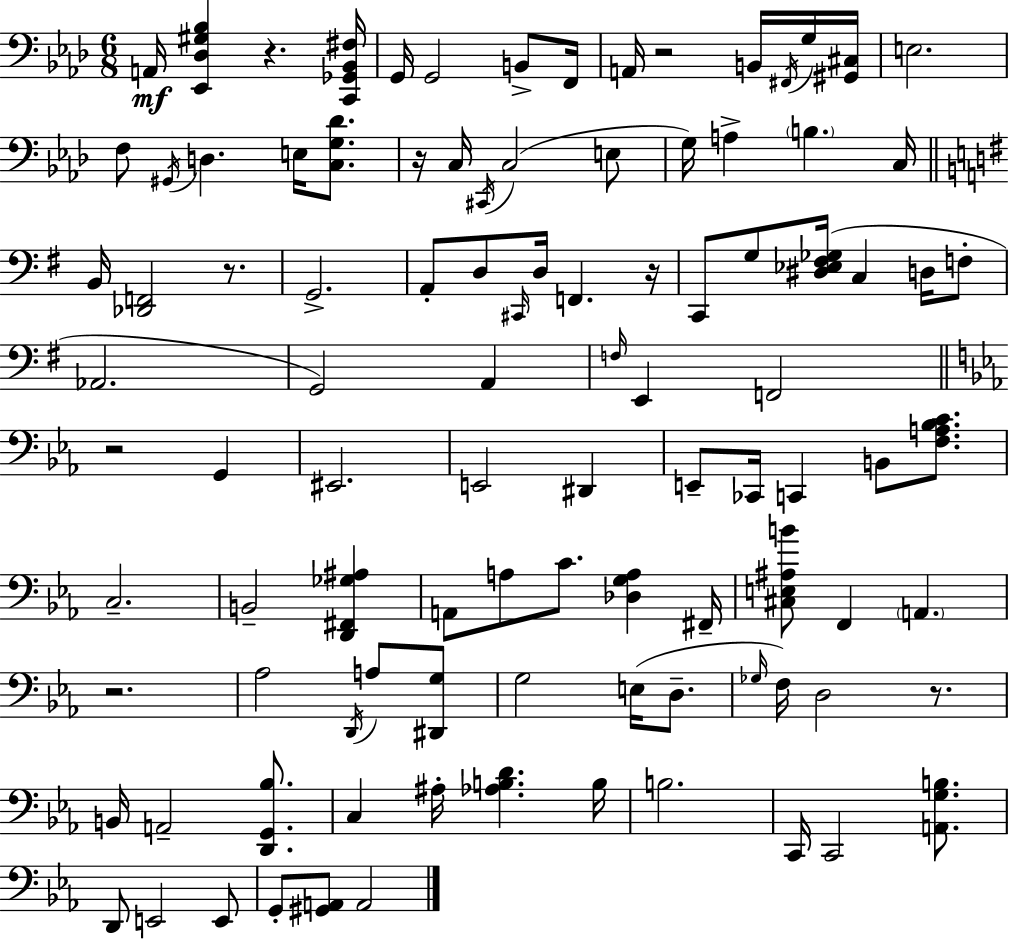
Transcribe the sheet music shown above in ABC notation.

X:1
T:
M:6/8
L:1/8
K:Fm clef=bass
!mf!=A,,/2 [E,,D,^G,B,]2 z3 [C,,_G,,B,,^F,]/2 | G,,/2 G,,4 !accent!=B,, F,,/2 | =A,,/2 z4 =B,,/2 {/^F,,/2} G,/2 [^G,,^C,]/2 | =E,6 |
F, {/^G,,/2} =D,3 =E,/2 [C,=G,_D]3/2 | z/2 C,/2 {/^C,,/2} (=C,4 =E, | G,/2) !accent!=A,2 =B,3 C,/2 ||
K:G clef=bass
B,,/2 [_D,,=F,,]4 z3/2 | !accent!G,,6 | .A,, D, {^C,,/2} D,/2 =F,,3 z/2 | C,, G, ([^D,_E,F,_G,]/2 C,2 =D,/2 .=F, |
_A,,6 | G,,4) A,,2 | {=F,/2} E,,2 =F,,4 ||
K:Eb clef=bass
z4 G,,2 | ^E,,6 | =E,,4 ^D,,2 | !tenuto!=E,, _C,,/2 =C,,2 =B,, [F,=A,_B,=C]3/2 |
!tenuto!C,6 | !tenuto!=B,,4 [D,,^F,,_G,^A,]2 | =A,, =A, C3/2 [_D,G,=A,]2 !tenuto!^F,,/2 | [^C,=E,^A,=B] F,,2 =A,,3 |
z6 | A,4 {/D,,/2} =A, [^D,,G,] | G,4 (=E,/2 !tenuto!D,3/2 | {_G,/2} F,/2) D,4 z3/2 |
=B,,/2 !tenuto!=A,,4 [D,,G,,_B,]3/2 | C,2 .^A,/2 [_A,=B,D]3 =B,/2 | =B,6 | C,,/2 C,,4 [=A,,G,=B,]3/2 |
D,, =E,,4 =E,, | .G,, [^G,,=A,,] =A,,4 |]